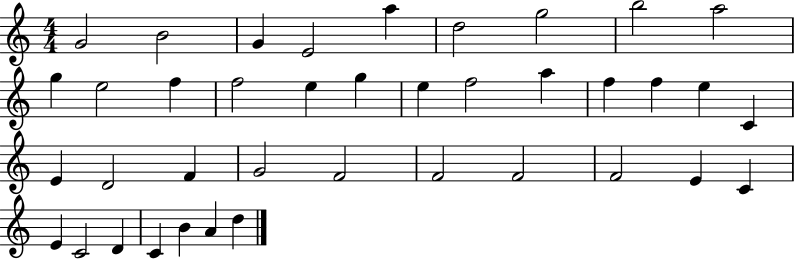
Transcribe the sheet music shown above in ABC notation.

X:1
T:
M:4/4
L:1/8
K:C
G4 B4 | G2 E4 a2 | d4 g4 | b4 a4 |
g2 e4 f2 | f4 e2 g2 | e2 f4 a2 | f2 f2 e2 C2 |
E2 D4 F2 | G4 F4 | F4 F4 | F4 E2 C2 |
E2 C4 D2 | C2 B2 A2 d2 |]